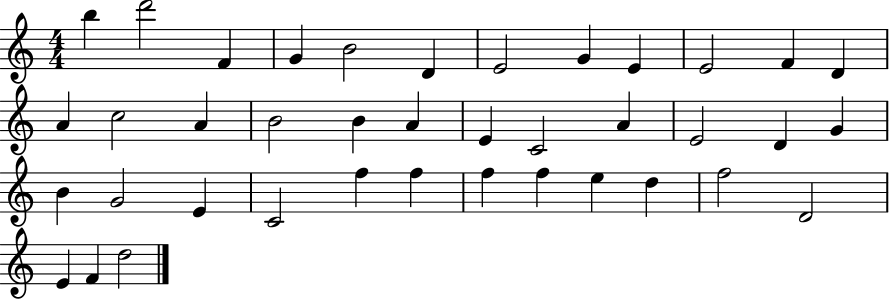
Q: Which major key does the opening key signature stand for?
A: C major